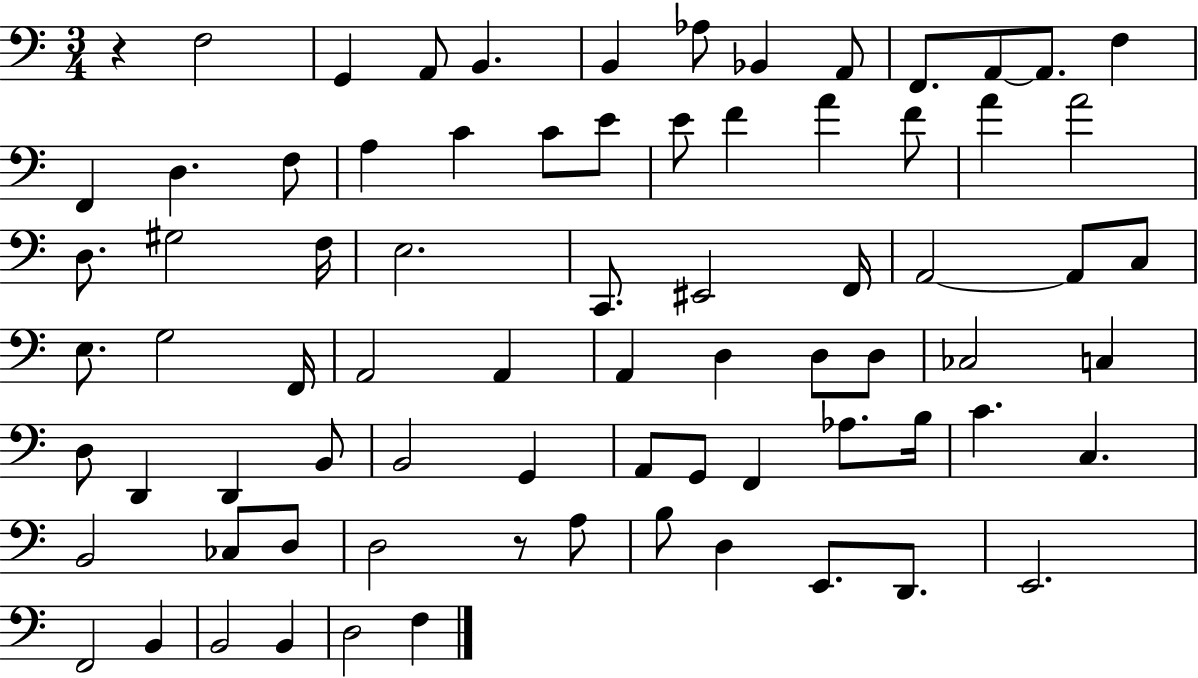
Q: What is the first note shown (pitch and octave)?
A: F3